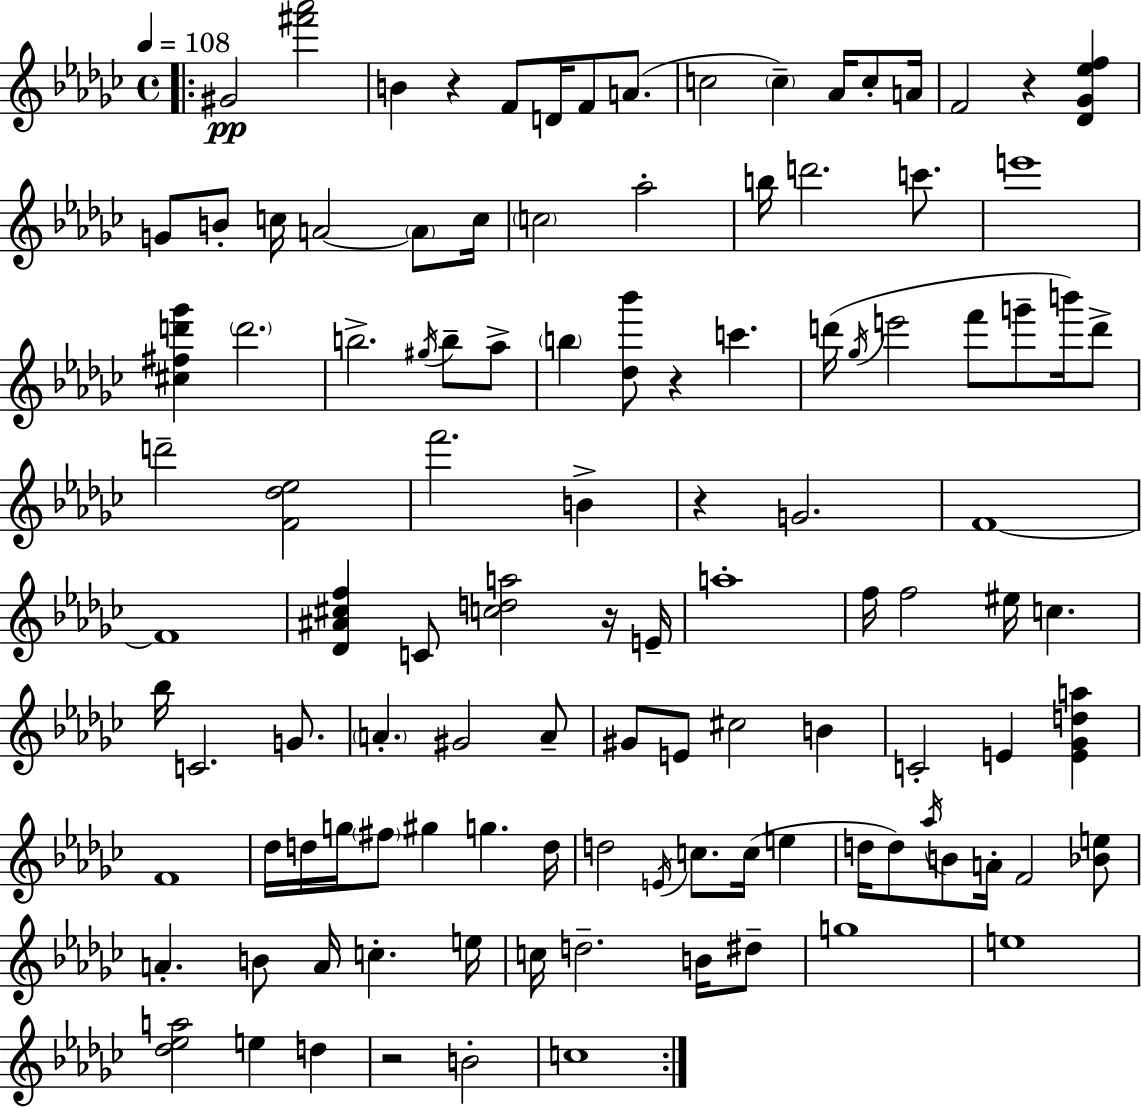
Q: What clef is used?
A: treble